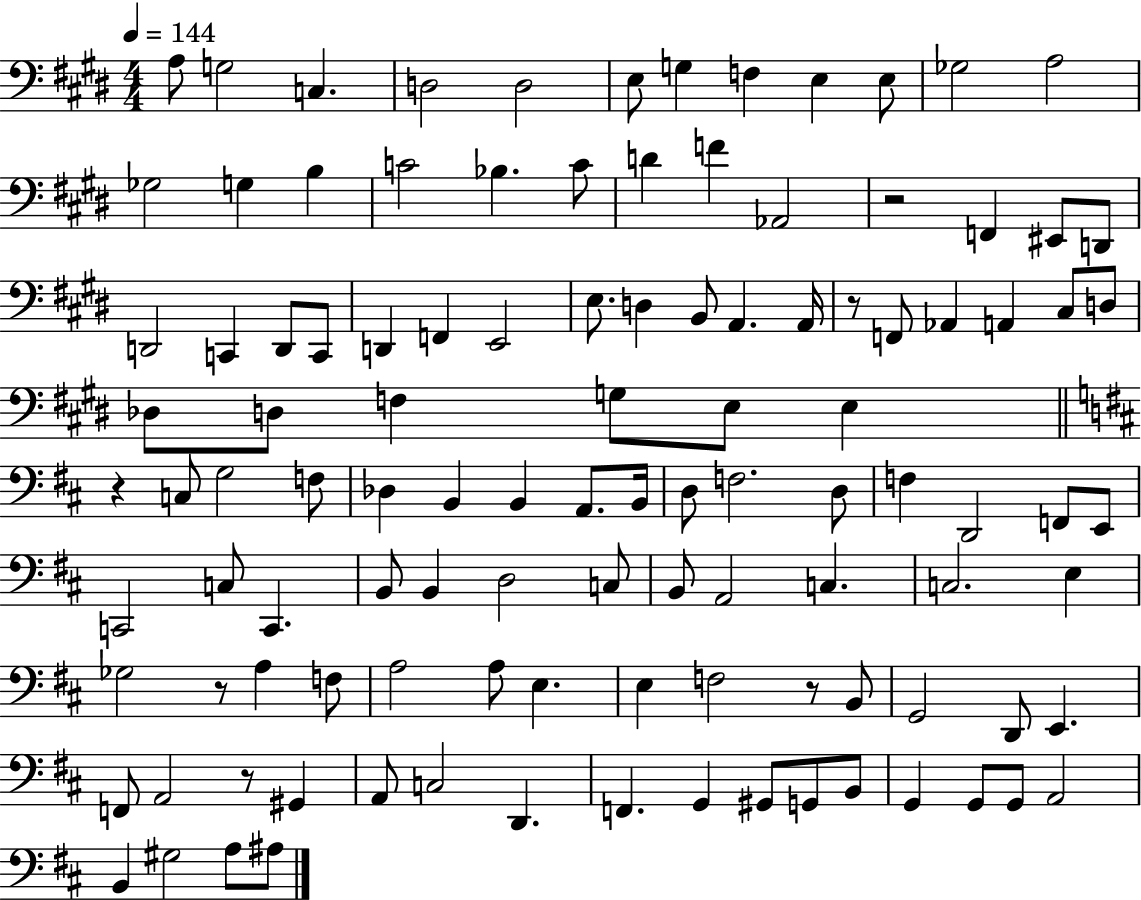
{
  \clef bass
  \numericTimeSignature
  \time 4/4
  \key e \major
  \tempo 4 = 144
  a8 g2 c4. | d2 d2 | e8 g4 f4 e4 e8 | ges2 a2 | \break ges2 g4 b4 | c'2 bes4. c'8 | d'4 f'4 aes,2 | r2 f,4 eis,8 d,8 | \break d,2 c,4 d,8 c,8 | d,4 f,4 e,2 | e8. d4 b,8 a,4. a,16 | r8 f,8 aes,4 a,4 cis8 d8 | \break des8 d8 f4 g8 e8 e4 | \bar "||" \break \key d \major r4 c8 g2 f8 | des4 b,4 b,4 a,8. b,16 | d8 f2. d8 | f4 d,2 f,8 e,8 | \break c,2 c8 c,4. | b,8 b,4 d2 c8 | b,8 a,2 c4. | c2. e4 | \break ges2 r8 a4 f8 | a2 a8 e4. | e4 f2 r8 b,8 | g,2 d,8 e,4. | \break f,8 a,2 r8 gis,4 | a,8 c2 d,4. | f,4. g,4 gis,8 g,8 b,8 | g,4 g,8 g,8 a,2 | \break b,4 gis2 a8 ais8 | \bar "|."
}